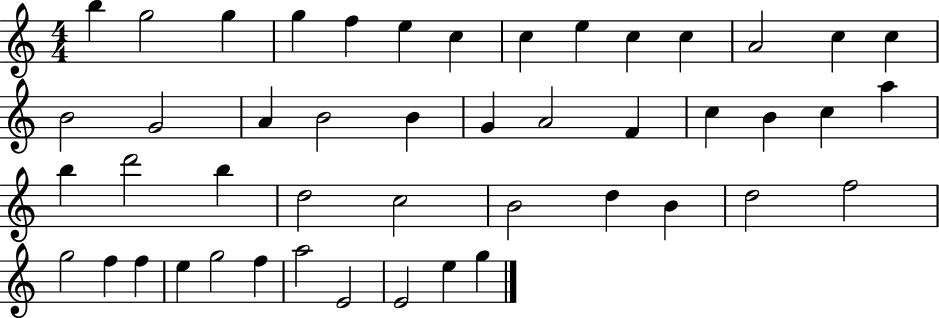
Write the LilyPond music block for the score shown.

{
  \clef treble
  \numericTimeSignature
  \time 4/4
  \key c \major
  b''4 g''2 g''4 | g''4 f''4 e''4 c''4 | c''4 e''4 c''4 c''4 | a'2 c''4 c''4 | \break b'2 g'2 | a'4 b'2 b'4 | g'4 a'2 f'4 | c''4 b'4 c''4 a''4 | \break b''4 d'''2 b''4 | d''2 c''2 | b'2 d''4 b'4 | d''2 f''2 | \break g''2 f''4 f''4 | e''4 g''2 f''4 | a''2 e'2 | e'2 e''4 g''4 | \break \bar "|."
}